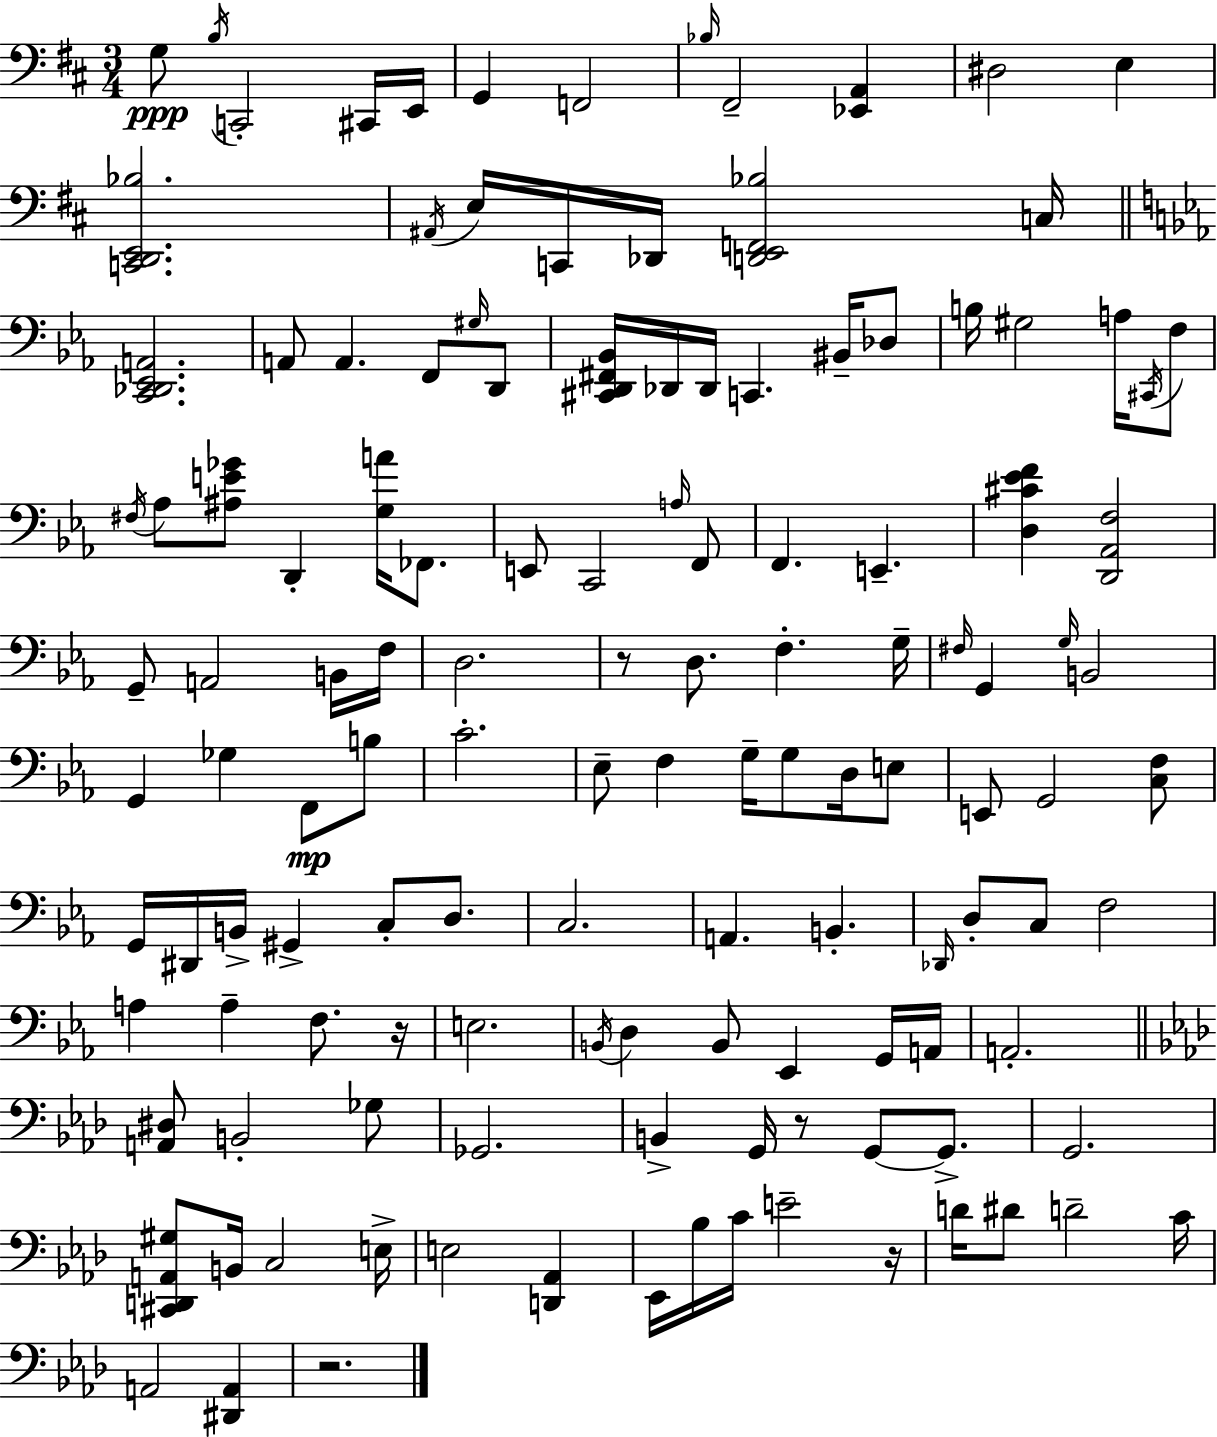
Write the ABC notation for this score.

X:1
T:
M:3/4
L:1/8
K:D clef=bass
!ppp!G, {/B,/2} .=C,,4 ^C,,/2 E,,/2 | G,,2 =F,,4 | {_B,/2} !tenuto!F,,4 [_E,,A,,]2 | ^D,4 E,2 |
[=C,,D,,E,,_B,]6 | {/^A,,/2} E,/2 =C,,/2 _D,,/2 [=D,,E,,=F,,_B,]4 =C,/2 ||
K:Eb clef=bass
[C,,_D,,E,,=A,,]6 | =A,, =A,,3 F,, {^G,/2} D,, | [^C,,D,,^F,,B,,]/2 _D,,/2 _D,,/2 =C,,3 !tenuto!^B,,/2 _D, | =B,/2 ^G,4 =A,/2 {/^C,,/2} F, |
{/^F,/2} A, [^A,=E_G] .D,,2 [=G,=A]/2 _F,,3/2 | =E,, C,,4 {=A,/2} F,, | F,,3 !tenuto!=E,,3 | [D,^CEF]2 [D,,A,,F,]4 |
!tenuto!G,, =A,,4 =B,,/2 F,/2 | D,6 | z D,3/2 .F,3 !tenuto!G,/2 | {^F,/2} G,,2 {G,/2} =B,,4 |
G,,2 _G,2 !mp!F,, =B, | .C6 | !tenuto!E, F,2 !tenuto!G,/2 G, D,/2 =E, | =E,, G,,4 [C,F,] |
G,,/2 ^D,,/2 !accent!=B,,/2 !accent!^G,,2 .C, =D,3/2 | C,6 | =A,,3 .=B,,3 | {_D,,/2} .=D, C, F,4 |
=A,2 !tenuto!=A,2 F,3/2 z/2 | =E,6 | {/=B,,/2} D,2 =B,, E,,2 G,,/2 =A,,/2 | .=A,,6 ||
K:Ab clef=bass
[=A,,^D,] .=B,,4 _G, | _G,,6 | !accent!=B,,2 G,,/2 z G,,- !accent!G,,3/2 | G,,6 |
[^C,,=D,,=A,,^G,] =B,,/2 =C,4 !accent!=E,/2 | =E,4 [=D,,A,,]2 | E,,/2 B,/2 C/2 !tenuto!=E4 z/2 | =D/2 ^D !tenuto!=D4 C/2 |
=A,,4 [^D,,=A,,]2 | z6 |]